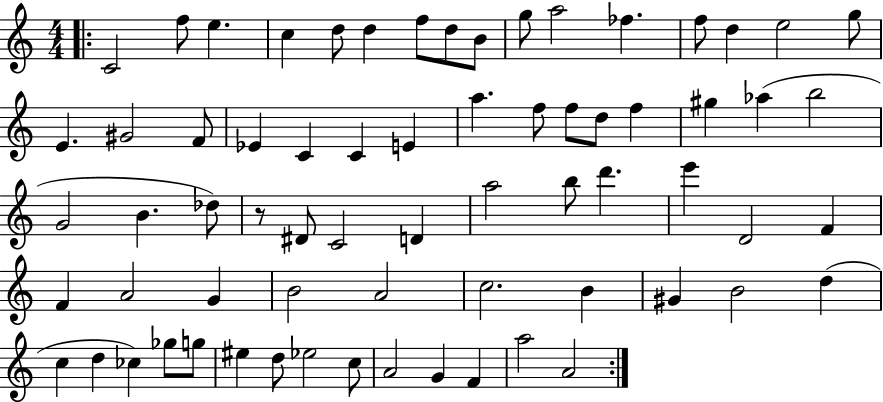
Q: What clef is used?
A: treble